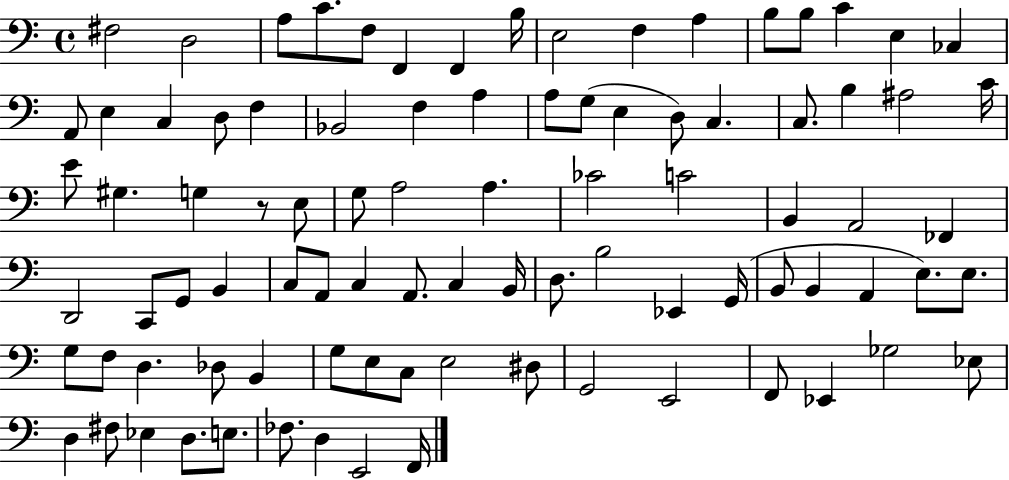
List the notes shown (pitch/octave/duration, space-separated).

F#3/h D3/h A3/e C4/e. F3/e F2/q F2/q B3/s E3/h F3/q A3/q B3/e B3/e C4/q E3/q Cb3/q A2/e E3/q C3/q D3/e F3/q Bb2/h F3/q A3/q A3/e G3/e E3/q D3/e C3/q. C3/e. B3/q A#3/h C4/s E4/e G#3/q. G3/q R/e E3/e G3/e A3/h A3/q. Cb4/h C4/h B2/q A2/h Fb2/q D2/h C2/e G2/e B2/q C3/e A2/e C3/q A2/e. C3/q B2/s D3/e. B3/h Eb2/q G2/s B2/e B2/q A2/q E3/e. E3/e. G3/e F3/e D3/q. Db3/e B2/q G3/e E3/e C3/e E3/h D#3/e G2/h E2/h F2/e Eb2/q Gb3/h Eb3/e D3/q F#3/e Eb3/q D3/e. E3/e. Fb3/e. D3/q E2/h F2/s